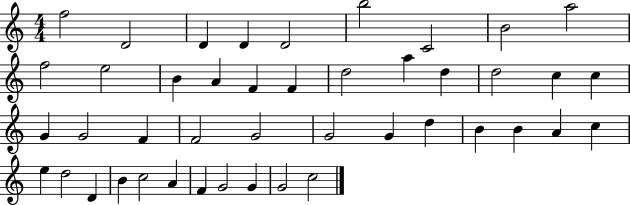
F5/h D4/h D4/q D4/q D4/h B5/h C4/h B4/h A5/h F5/h E5/h B4/q A4/q F4/q F4/q D5/h A5/q D5/q D5/h C5/q C5/q G4/q G4/h F4/q F4/h G4/h G4/h G4/q D5/q B4/q B4/q A4/q C5/q E5/q D5/h D4/q B4/q C5/h A4/q F4/q G4/h G4/q G4/h C5/h